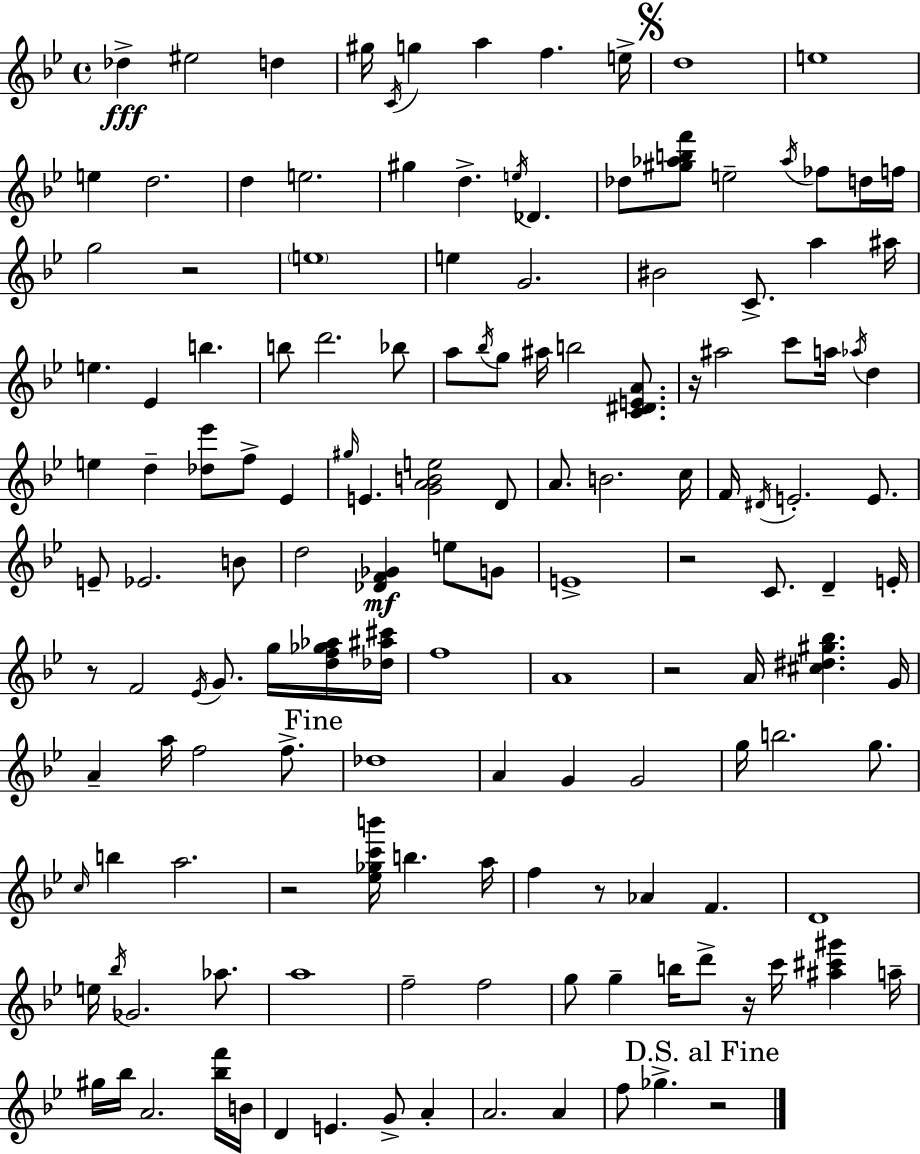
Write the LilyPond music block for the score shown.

{
  \clef treble
  \time 4/4
  \defaultTimeSignature
  \key bes \major
  des''4->\fff eis''2 d''4 | gis''16 \acciaccatura { c'16 } g''4 a''4 f''4. e''16-> | \mark \markup { \musicglyph "scripts.segno" } d''1 | e''1 | \break e''4 d''2. | d''4 e''2. | gis''4 d''4.-> \acciaccatura { e''16 } des'4. | des''8 <gis'' aes'' b'' f'''>8 e''2-- \acciaccatura { aes''16 } fes''8 d''16 f''16 | \break g''2 r2 | \parenthesize e''1 | e''4 g'2. | bis'2 c'8.-> a''4 ais''16 | \break e''4. ees'4 b''4. | b''8 d'''2. bes''8 | a''8 \acciaccatura { bes''16 } g''8 ais''16 b''2 <c' dis' e' a'>8. | r16 ais''2 c'''8 a''16 \acciaccatura { aes''16 } d''4 | \break e''4 d''4-- <des'' ees'''>8 f''8-> ees'4 | \grace { gis''16 } e'4. <g' a' b' e''>2 d'8 | a'8. b'2. c''16 | f'16 \acciaccatura { dis'16 } e'2.-. e'8. | \break e'8-- ees'2. b'8 | d''2 <des' f' ges'>4\mf e''8 g'8 | e'1-> | r2 c'8. d'4-- e'16-. | \break r8 f'2 \acciaccatura { ees'16 } g'8. g''16 <d'' f'' ges'' aes''>16 <des'' ais'' cis'''>16 | f''1 | a'1 | r2 a'16 <cis'' dis'' gis'' bes''>4. g'16 | \break a'4-- a''16 f''2 f''8.-> | \once \override Score.RehearsalMark.break-visibility = #begin-of-line-invisible \once \override Score.RehearsalMark.self-alignment-X = #RIGHT \mark "Fine" des''1 | a'4 g'4 g'2 | g''16 b''2. g''8. | \break \grace { c''16 } b''4 a''2. | r2 <ees'' ges'' c''' b'''>16 b''4. a''16 | f''4 r8 aes'4 f'4. | d'1 | \break e''16 \acciaccatura { bes''16 } ges'2. aes''8. | a''1 | f''2-- f''2 | g''8 g''4-- b''16 d'''8-> r16 c'''16 <ais'' cis''' gis'''>4 a''16-- | \break gis''16 bes''16 a'2. <bes'' f'''>16 b'16 | d'4 e'4. g'8-> a'4-. | a'2. a'4 | f''8 ges''4.-> r2 | \break \once \override Score.RehearsalMark.break-visibility = #begin-of-line-invisible \once \override Score.RehearsalMark.self-alignment-X = #RIGHT \mark "D.S. al Fine" \bar "|."
}